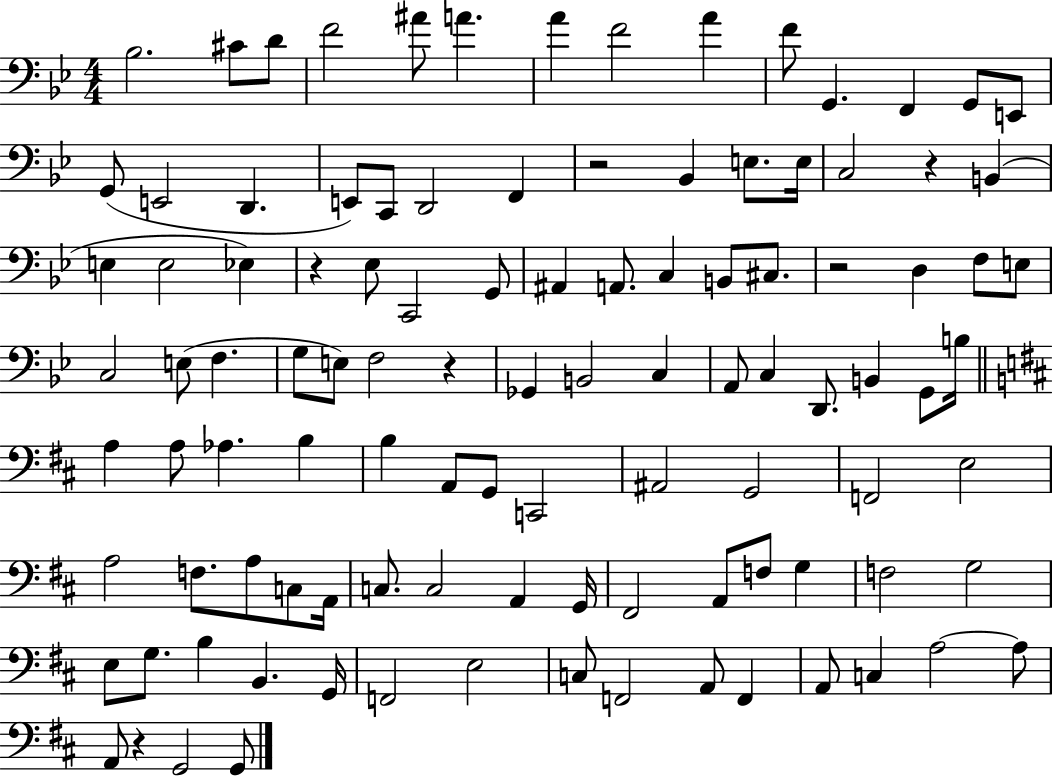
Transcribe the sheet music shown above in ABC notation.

X:1
T:
M:4/4
L:1/8
K:Bb clef=bass
B,6 ^C D | F4 ^A =A3 | A2 F4 A2 | F G,,3 F,,2 G,, =E,, |
(G,, =E,,4 D,,3 | =E,,) C,, D,,4 F,,2 | z4 B,,2 =E,3/2 =E,/2 | C,4 z2 (=B,,2 |
=E,2 =E,4 _E,2) | z2 E, C,,4 G,, | ^A,,2 =A,,3/2 C,2 =B,, ^C,3/2 | z4 D,2 F, =E, |
C,4 (=E, F,3 | G, =E,) F,4 z2 | _G,,2 =B,,4 C,2 | A,, C,2 D,,3/2 =B,,2 G,, =B,/2 ||
K:D clef=bass
A,2 A, _A,3 B,2 | B,2 A,, G,, =C,,4 | ^A,,4 G,,4 | =F,,4 E,4 |
A,4 =F,3/2 A, =C, A,,/2 | =C,3/2 =C,4 A,,2 G,,/2 | F,,4 A,, =F, G,2 | =F,4 G,4 |
E, G,3/2 B,2 B,,3 G,,/2 | =F,,4 E,4 | =C, =F,,4 A,, =F,,2 | A,, =C,2 A,4- A, |
A,, z2 G,,4 G,, |]